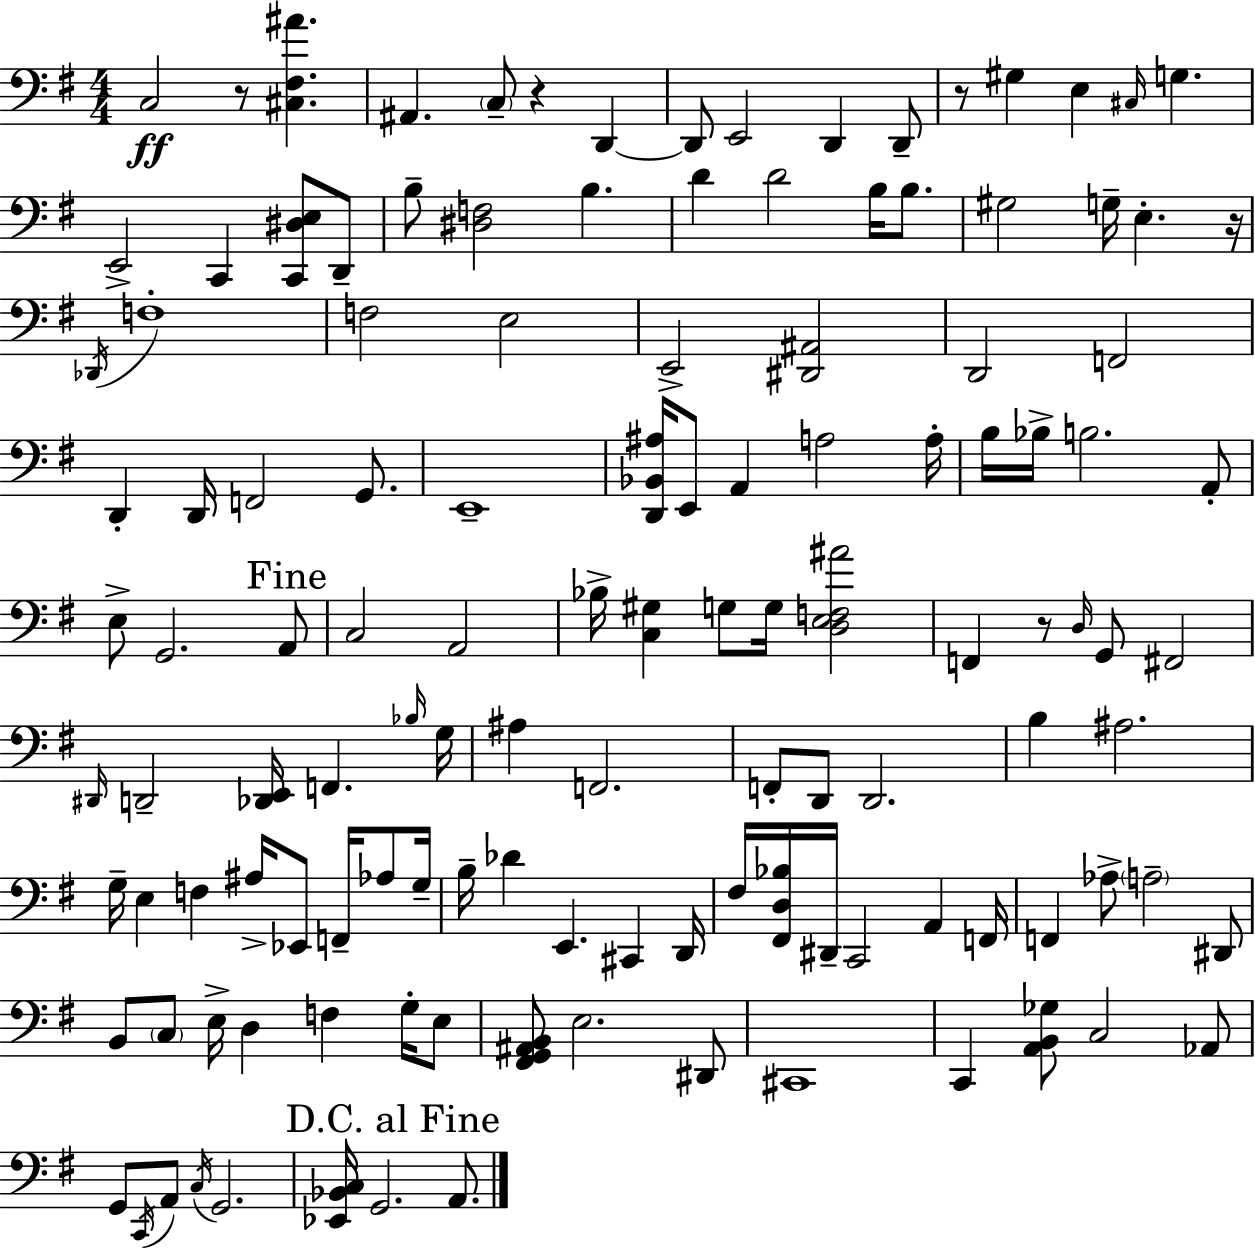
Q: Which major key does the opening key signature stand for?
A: G major